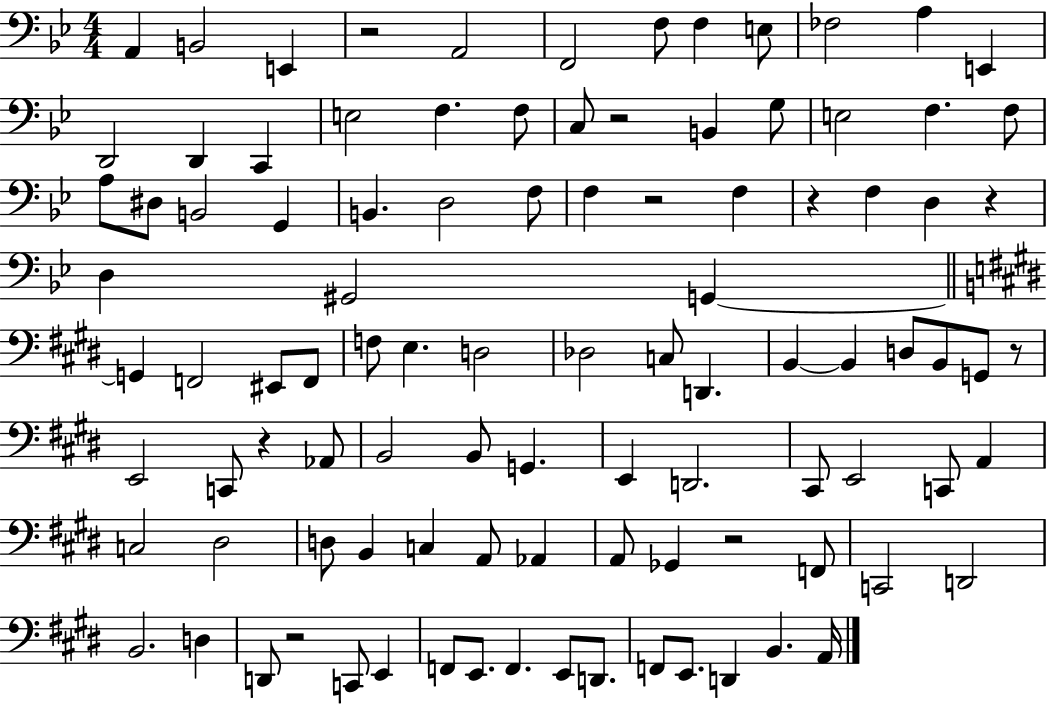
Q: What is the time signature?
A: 4/4